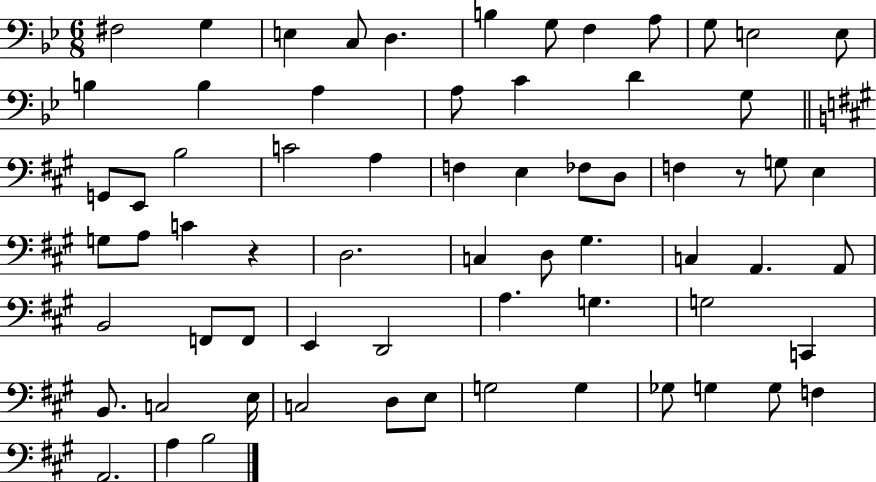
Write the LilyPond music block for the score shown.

{
  \clef bass
  \numericTimeSignature
  \time 6/8
  \key bes \major
  fis2 g4 | e4 c8 d4. | b4 g8 f4 a8 | g8 e2 e8 | \break b4 b4 a4 | a8 c'4 d'4 g8 | \bar "||" \break \key a \major g,8 e,8 b2 | c'2 a4 | f4 e4 fes8 d8 | f4 r8 g8 e4 | \break g8 a8 c'4 r4 | d2. | c4 d8 gis4. | c4 a,4. a,8 | \break b,2 f,8 f,8 | e,4 d,2 | a4. g4. | g2 c,4 | \break b,8. c2 e16 | c2 d8 e8 | g2 g4 | ges8 g4 g8 f4 | \break a,2. | a4 b2 | \bar "|."
}